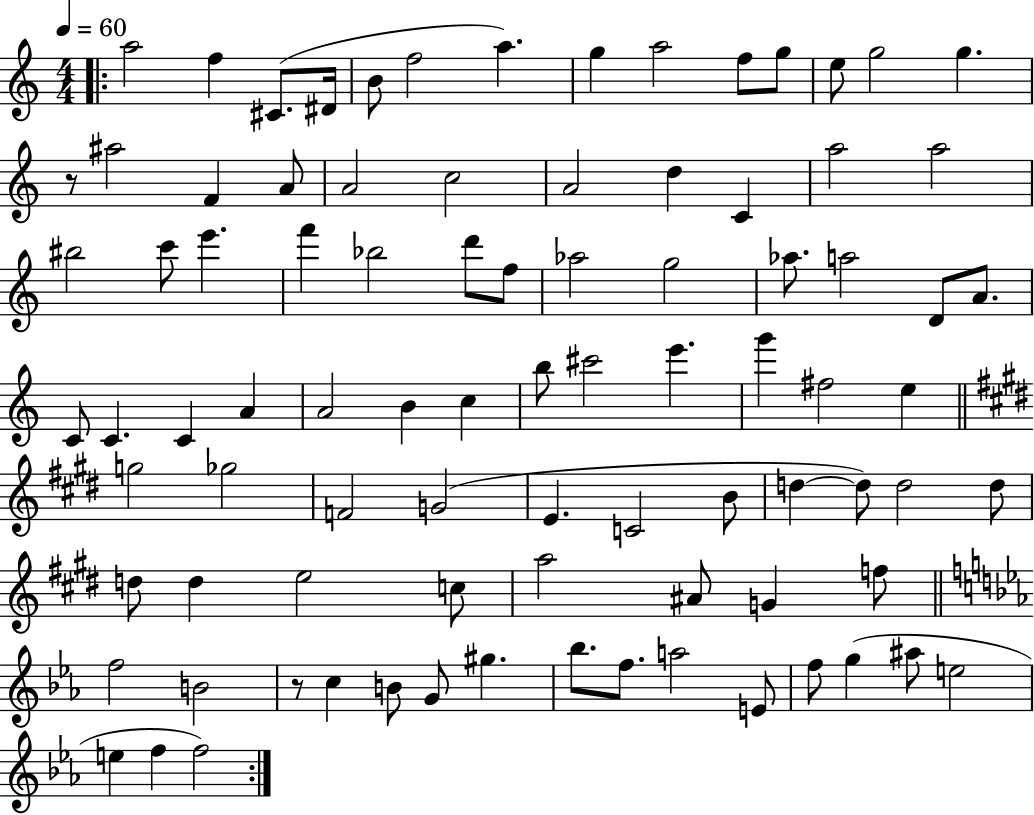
A5/h F5/q C#4/e. D#4/s B4/e F5/h A5/q. G5/q A5/h F5/e G5/e E5/e G5/h G5/q. R/e A#5/h F4/q A4/e A4/h C5/h A4/h D5/q C4/q A5/h A5/h B#5/h C6/e E6/q. F6/q Bb5/h D6/e F5/e Ab5/h G5/h Ab5/e. A5/h D4/e A4/e. C4/e C4/q. C4/q A4/q A4/h B4/q C5/q B5/e C#6/h E6/q. G6/q F#5/h E5/q G5/h Gb5/h F4/h G4/h E4/q. C4/h B4/e D5/q D5/e D5/h D5/e D5/e D5/q E5/h C5/e A5/h A#4/e G4/q F5/e F5/h B4/h R/e C5/q B4/e G4/e G#5/q. Bb5/e. F5/e. A5/h E4/e F5/e G5/q A#5/e E5/h E5/q F5/q F5/h